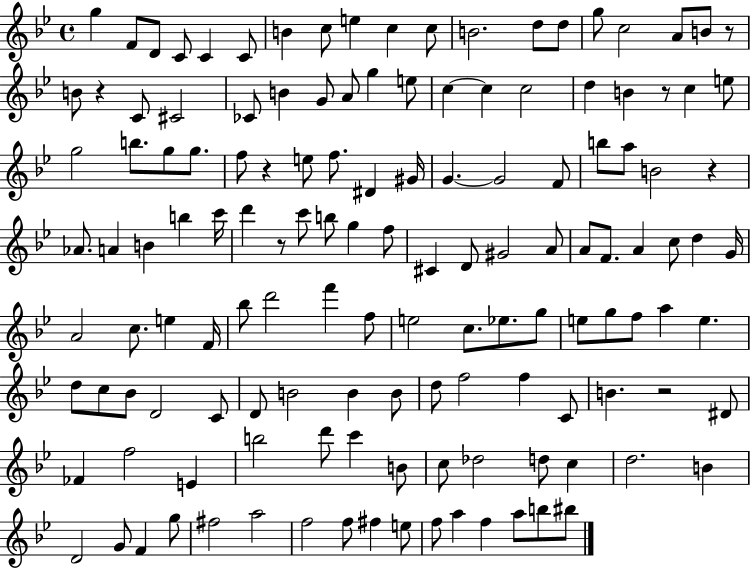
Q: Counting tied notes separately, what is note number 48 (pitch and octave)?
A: A5